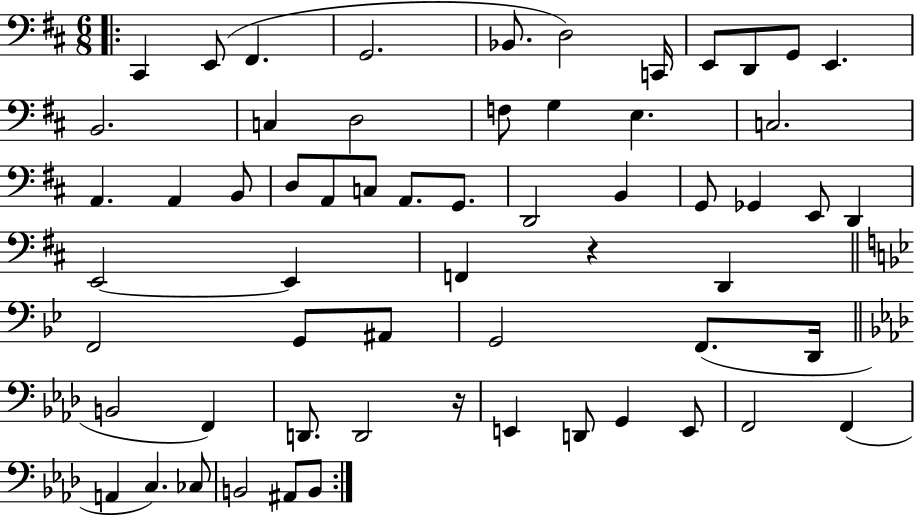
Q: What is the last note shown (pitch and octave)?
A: B2